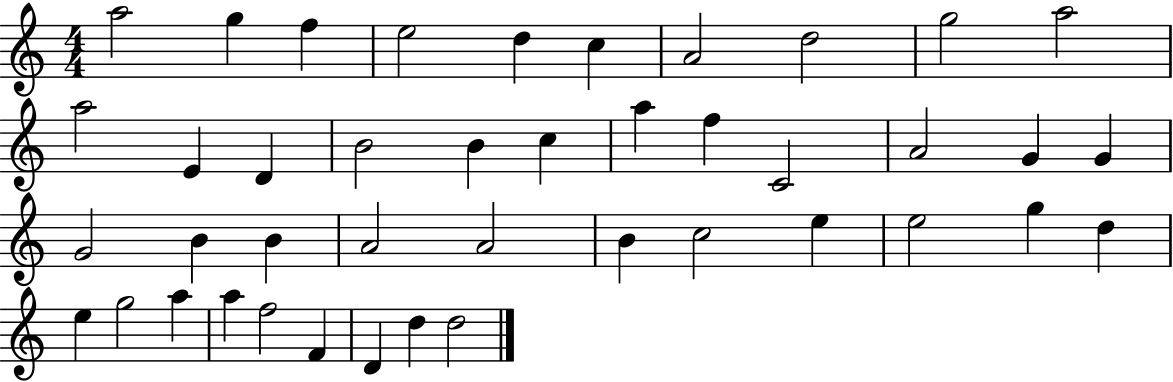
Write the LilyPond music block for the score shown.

{
  \clef treble
  \numericTimeSignature
  \time 4/4
  \key c \major
  a''2 g''4 f''4 | e''2 d''4 c''4 | a'2 d''2 | g''2 a''2 | \break a''2 e'4 d'4 | b'2 b'4 c''4 | a''4 f''4 c'2 | a'2 g'4 g'4 | \break g'2 b'4 b'4 | a'2 a'2 | b'4 c''2 e''4 | e''2 g''4 d''4 | \break e''4 g''2 a''4 | a''4 f''2 f'4 | d'4 d''4 d''2 | \bar "|."
}